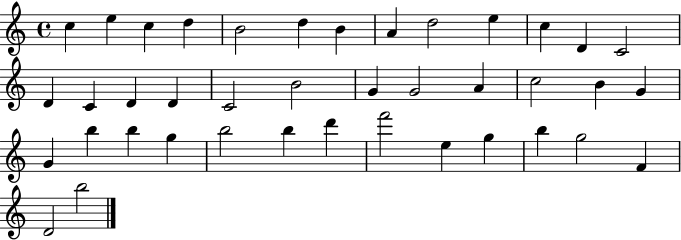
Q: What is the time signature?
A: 4/4